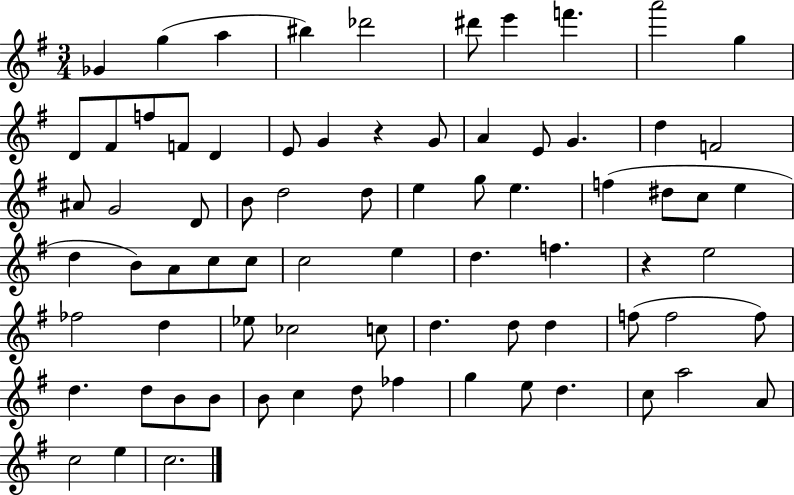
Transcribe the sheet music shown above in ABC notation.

X:1
T:
M:3/4
L:1/8
K:G
_G2 (=g2 a2 | ^b2) _d'4 | ^d' e'2 =f'3 | a'4 g2 |
D F =f =F D2 | E G2 z2 G | A2 E G3 | d2 =F4 |
^A G4 D | B d4 d | e2 g e3 | (=f2 ^d c e2 |
d2 B) A c c | c4 e2 | d3 =f3 | z2 e4 |
_f4 d2 | _e _c4 =c | d3 d d2 | (=f =f4 =f) |
d3 d B B | B c2 d _f2 | g2 e d3 | c a4 A |
c4 e2 | c6 |]